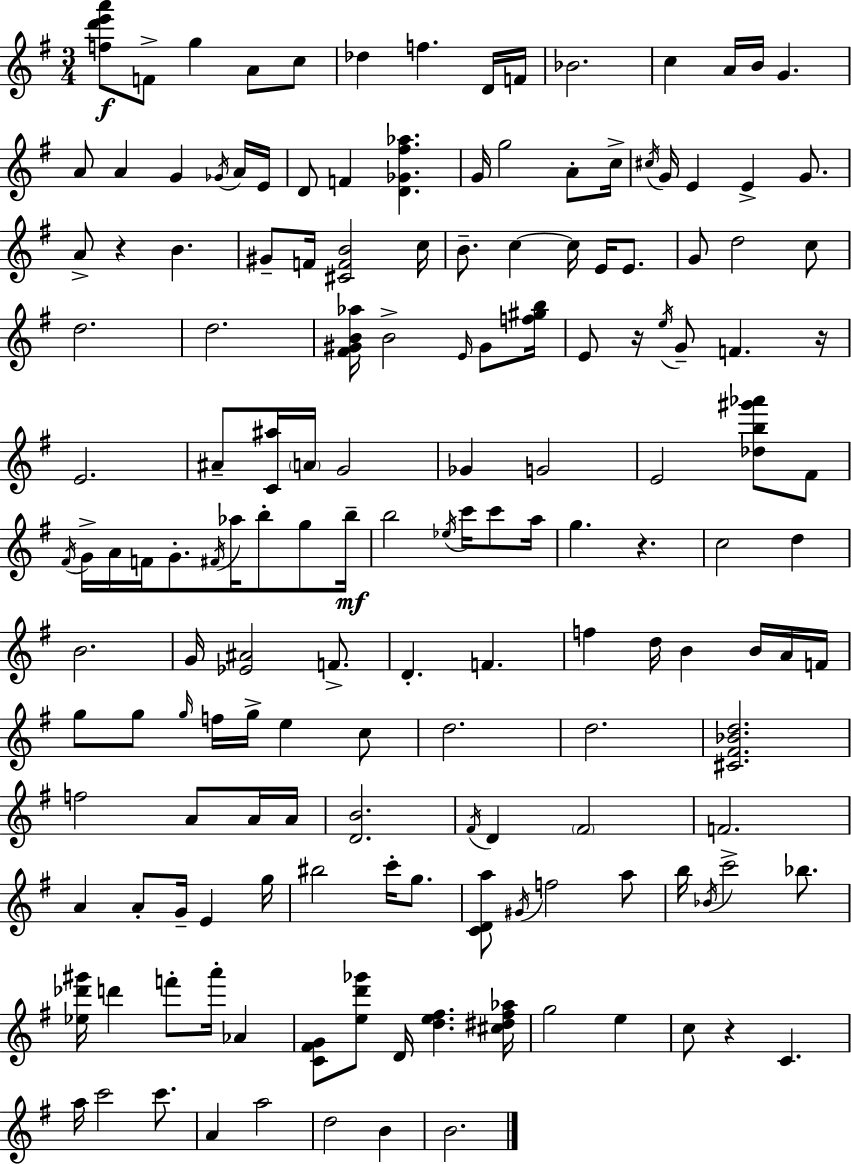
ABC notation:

X:1
T:
M:3/4
L:1/8
K:Em
!f![=fd'e'a'] !accent!=F g2 A c | _d2 =f3 =D/2 =F/2 | _B6 | c2 A/2 B/2 G3 |
A A2 G2 {/_G/2} A/2 E/2 | D =F2 [D_G^f_a]3 | G/2 g4 .A !accent!c/2 | {/^c/2} G/2 E2 !accent!E2 G3/2 |
!accent!A z2 B3 | !tenuto!^G =F/2 [^C=FB]4 =c/2 | !tenuto!B3/2 c2- c/2 E/2 E3/2 | G d4 c |
d6 | d6 | [F^GB_a]/2 !accent!B4 {E/2} ^G [=f^gb]/2 | E z/2 {/e/2} !tenuto!G =F3 z/2 |
E6 | !tenuto!^A [C^a]/2 =A/2 G4 | _G2 =G4 | E4 [_db^g'_a'] F |
{/F/2} !accent!G/2 A/2 =F/2 .G3/2 {/^F/2} _a/2 .b g !mf!!tenuto!b/2 | b4 {/_e/2} c'/2 c' a/2 | g3 z3 | c4 d2 |
B6 | G/2 [_E^A]4 !accent!=F3/2 | .D3 =F3 | =f2 d/2 B2 B/2 A/2 =F/2 |
g g {g/2} =f/2 !accent!g/2 e2 c | d6 | d6 | [^CF_Bd]6 |
=f4 A A/2 A/2 | [DB]6 | {/F/2} D2 F4 | =F6 |
A2 .A !tenuto!G/2 E2 g/2 | ^b4 .c'/2 g3/2 | [CDa] {/^G/2} =f4 a | b/2 {/_B/2} !accent!c'4 _b3/2 |
[_e_d'^g']/2 =d'2 .=f' .a'/2 _A2 | [CFG] [ed'_g'] D/2 [def]3 [^c^df_a]/2 | g4 e2 | c z2 C3 |
a/2 c'4 c'3/2 | A2 a4 | d4 B2 | B6 |]